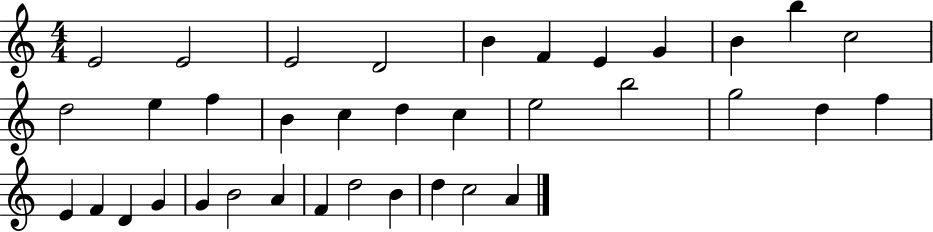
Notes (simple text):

E4/h E4/h E4/h D4/h B4/q F4/q E4/q G4/q B4/q B5/q C5/h D5/h E5/q F5/q B4/q C5/q D5/q C5/q E5/h B5/h G5/h D5/q F5/q E4/q F4/q D4/q G4/q G4/q B4/h A4/q F4/q D5/h B4/q D5/q C5/h A4/q